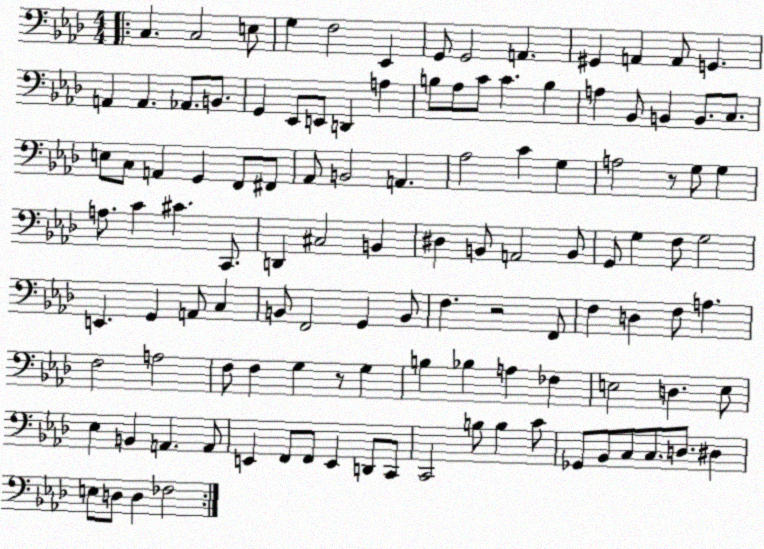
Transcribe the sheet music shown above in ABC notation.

X:1
T:
M:4/4
L:1/8
K:Ab clef=bass
|: C,3 C,4 =E, | G,2 F,4 E,,2 | G,, G,,4 =A,,3 | ^G,,2 =A,,2 =A,, =G,,3 |
=A,,2 =A,,3 _A,,3/2 =B,,3/2 | G,,2 E,, =E,, =D,,2 =A,2 | =B, A, C C3 =B,2 | =A,2 B,, =B,,2 =B,,3/2 C,3/2 |
=E, C, =A,,2 G,,2 F,, ^F,, | A,, =B,,4 =A,,3 | A,4 C2 G,2 | =A,4 z G, G,2 |
=A,3/2 C2 ^C3 =C,,3/2 | =D,,2 ^C,4 =B,,2 | ^D,2 =B,, =A,,4 =B,, | G,, G,2 F, G,4 |
=E,,3 G,,2 =A,, C,2 | =B,, F,,4 G,,2 =B,, | F,3 z4 F,, | F,2 =D,2 F, =A,3 |
F,4 =A,4 | F, F,2 G,2 z G,2 | =B,2 _B,2 =A,2 _F,2 | =E,4 =D,3 =E, |
E,2 =B,,2 =A,,3 =A,, | =E,,2 F,, F,, =E,,2 =D,, C,, | C,,4 =B, =B,2 C | _G,, B,, C, C,3/2 =D,3/2 ^D,2 |
=E, =D, =D,2 _F,4 :|